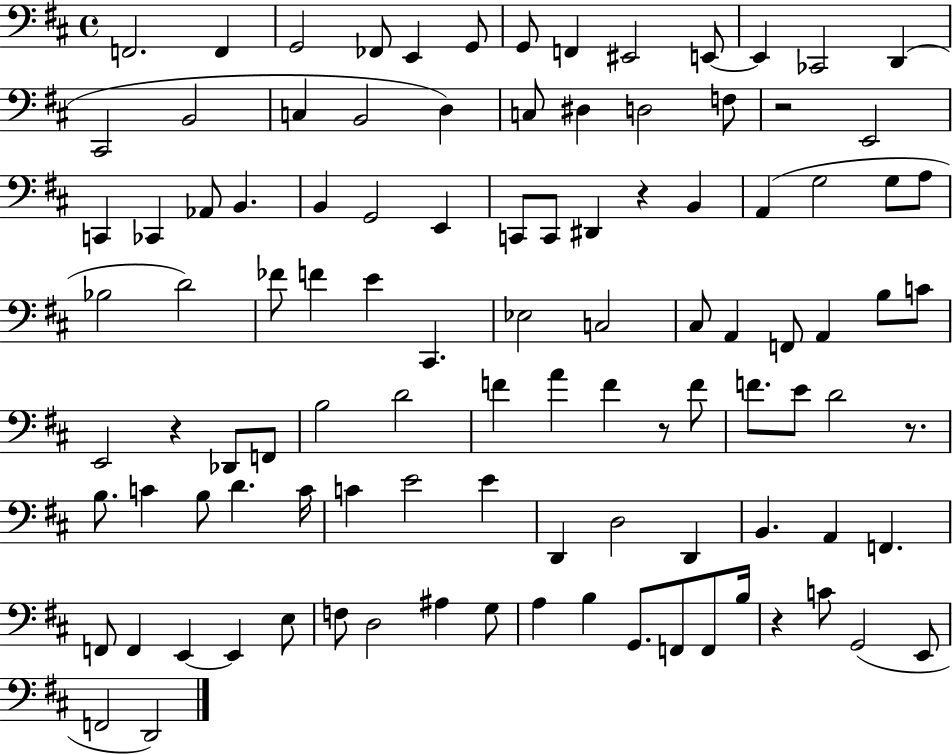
X:1
T:
M:C
L:1/8
K:D clef=bass
=F,,6 =F,,2 | G,,4 _F,, E,,2 G,, | G,, =F,,2 ^E,,4 =E,,- | E,,2 _C,,4 (D,,2 |
C,,4 B,,4 | =C,2 B,,4 D,2) | =C, ^D,2 =D,4 =F, | z4 E,,4 |
=C,,2 _C,,2 _A,, B,,3 | B,,2 G,,4 E,,2 | =C,, =C,, ^D,,2 z2 B,,2 | (A,,2 G,4 G, A, |
_B,4 D4) | _F =F2 E2 C,,3 | _E,4 =C,4 | C, A,,2 =F,, A,,2 B, =C |
E,,4 z2 _D,, =F,, | B,4 D4 | =F2 A2 =F2 z =F | =F3/2 E D4 z3/2 |
B,3/2 =C2 B, D3 =C/2 | =C2 E4 E2 | D,,2 D,4 D,,2 | B,,3 A,,2 =F,,3 |
=F,, =F,,2 E,,2- E,,2 E, | =F, D,4 ^A,2 G, | A,2 B,2 G,,3/2 =F,, =F,, B,/2 | z2 =C (G,,4 E,, |
=F,,4 D,,4) |]